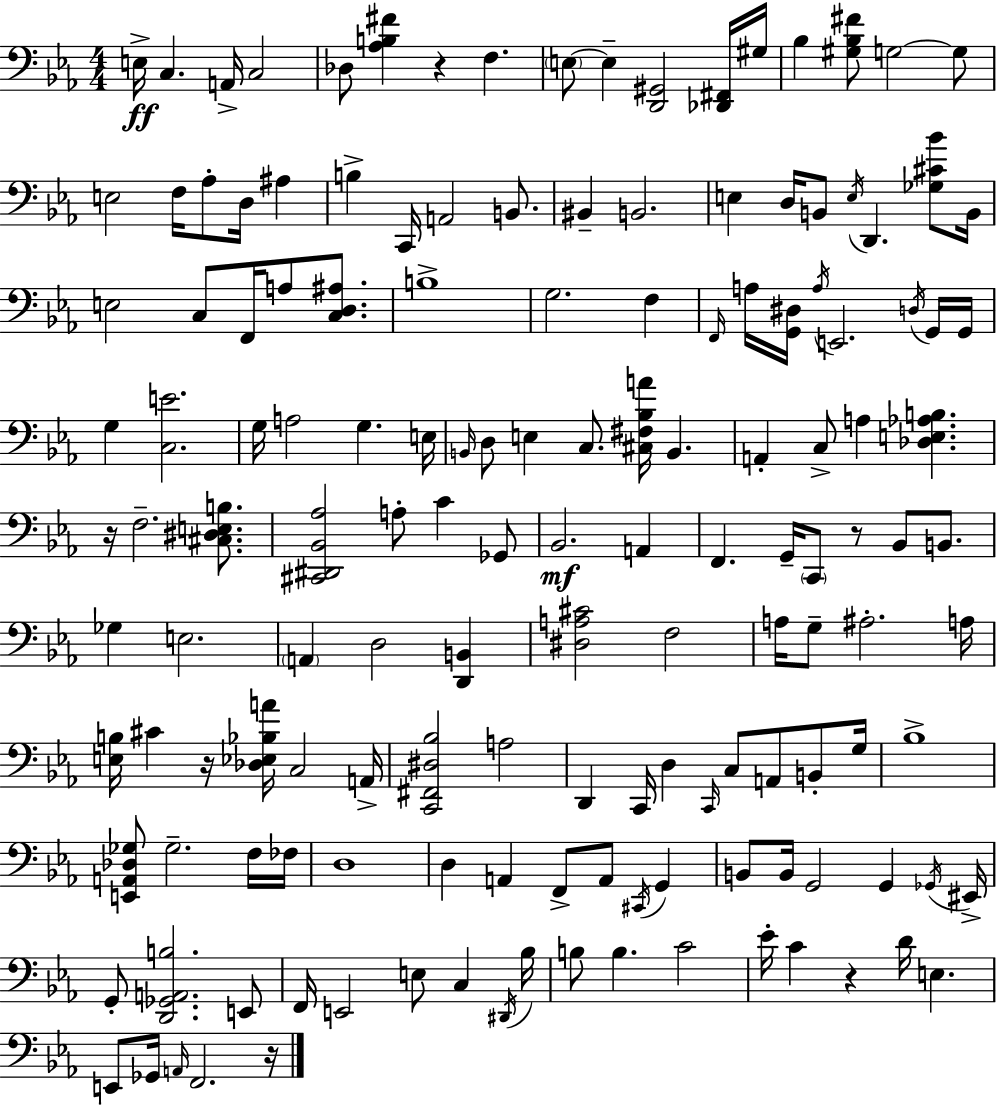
E3/s C3/q. A2/s C3/h Db3/e [Ab3,B3,F#4]/q R/q F3/q. E3/e E3/q [D2,G#2]/h [Db2,F#2]/s G#3/s Bb3/q [G#3,Bb3,F#4]/e G3/h G3/e E3/h F3/s Ab3/e D3/s A#3/q B3/q C2/s A2/h B2/e. B#2/q B2/h. E3/q D3/s B2/e {E3/s} D2/q. [Gb3,C#4,Bb4]/e B2/s E3/h C3/e F2/s A3/e [C3,D3,A#3]/e. B3/w G3/h. F3/q {F2/s} A3/s [G2,D#3]/s {A3/s} E2/h. {D3/s} G2/s G2/s G3/q [C3,E4]/h. G3/s A3/h G3/q. E3/s {B2/s} D3/e E3/q C3/e. [C#3,F#3,Bb3,A4]/s B2/q. A2/q C3/e A3/q [Db3,E3,Ab3,B3]/q. R/s F3/h. [C#3,D#3,E3,B3]/e. [C#2,D#2,Bb2,Ab3]/h A3/e C4/q Gb2/e Bb2/h. A2/q F2/q. G2/s C2/e R/e Bb2/e B2/e. Gb3/q E3/h. A2/q D3/h [D2,B2]/q [D#3,A3,C#4]/h F3/h A3/s G3/e A#3/h. A3/s [E3,B3]/s C#4/q R/s [Db3,Eb3,Bb3,A4]/s C3/h A2/s [C2,F#2,D#3,Bb3]/h A3/h D2/q C2/s D3/q {C2/s} C3/e A2/e B2/e G3/s Bb3/w [E2,A2,Db3,Gb3]/e Gb3/h. F3/s Fb3/s D3/w D3/q A2/q F2/e A2/e {C#2/s} G2/q B2/e B2/s G2/h G2/q {Gb2/s} E#2/s G2/e [D2,Gb2,A2,B3]/h. E2/e F2/s E2/h E3/e C3/q {D#2/s} Bb3/s B3/e B3/q. C4/h Eb4/s C4/q R/q D4/s E3/q. E2/e Gb2/s {A2/s} F2/h. R/s